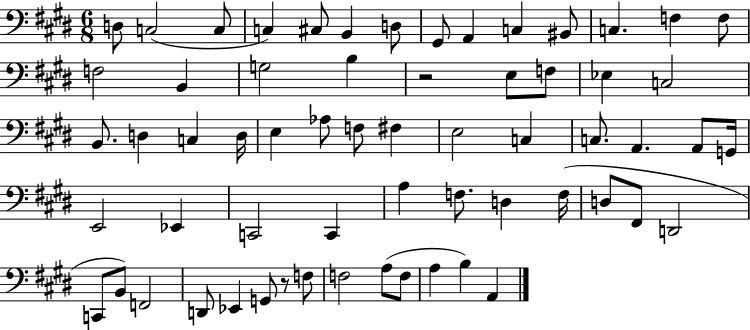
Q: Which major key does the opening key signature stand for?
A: E major